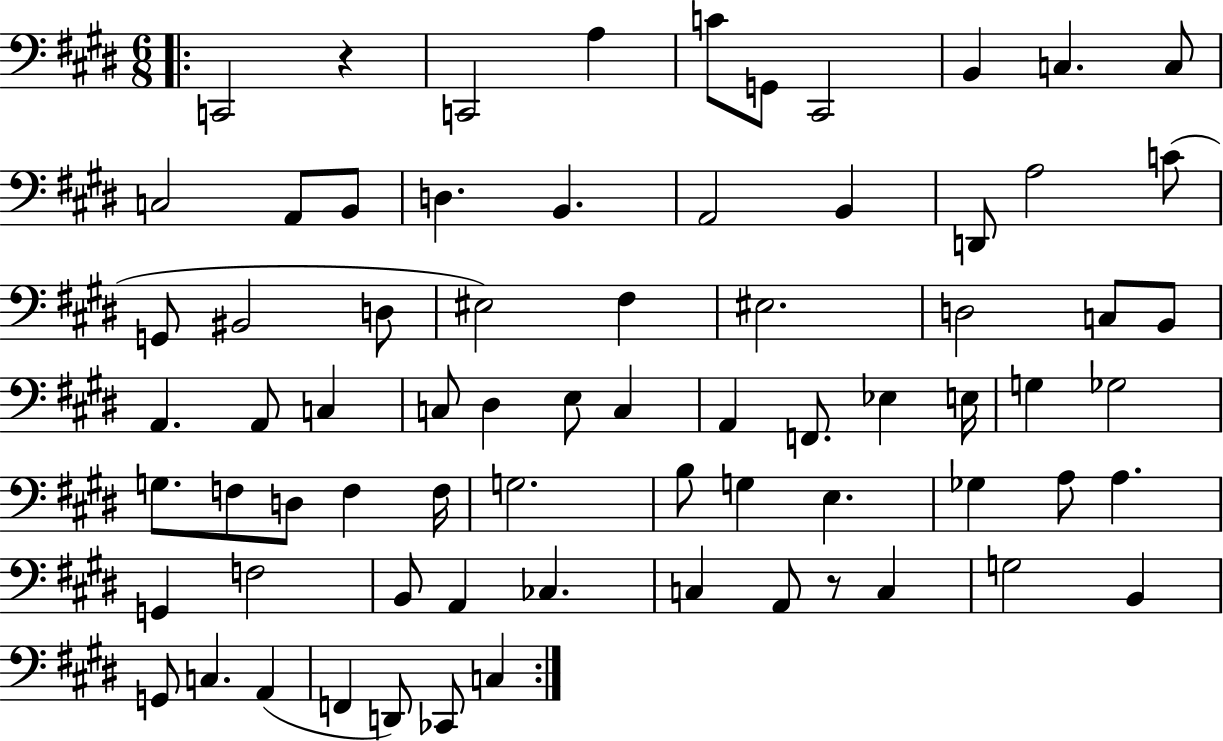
X:1
T:
M:6/8
L:1/8
K:E clef=bass
|: =C,,4 z2 | =C,,4 A,2 | =C =G,, ^C,,4 | B,,2 =C,3 =C, |
=C,4 A,, B,, | =D,3 B,,3 | A,,4 B,,2 | =D,, A,4 (=C |
=G,, ^B,,4 =D, | ^E,4) F,2 | ^E,6 | =D,4 =C, B,, |
A,,3 A,, =C,2 | =C, D,2 E, =C,2 | A,,2 =F,,3/2 _E,2 =E,/2 | =G,2 _G,4 |
=G,3/2 =F, =D, =F,2 =F,/2 | =G,6 | B, =G,2 E,3 | _G,2 A, A,3 |
=G,,2 =F,4 | B,, A,,2 _C,3 | =C,2 A,, z =C,2 | =G,4 B,,2 |
=G,, =C,3 (A,,2 | =F,,2 =D,,) _C,, =C,2 :|